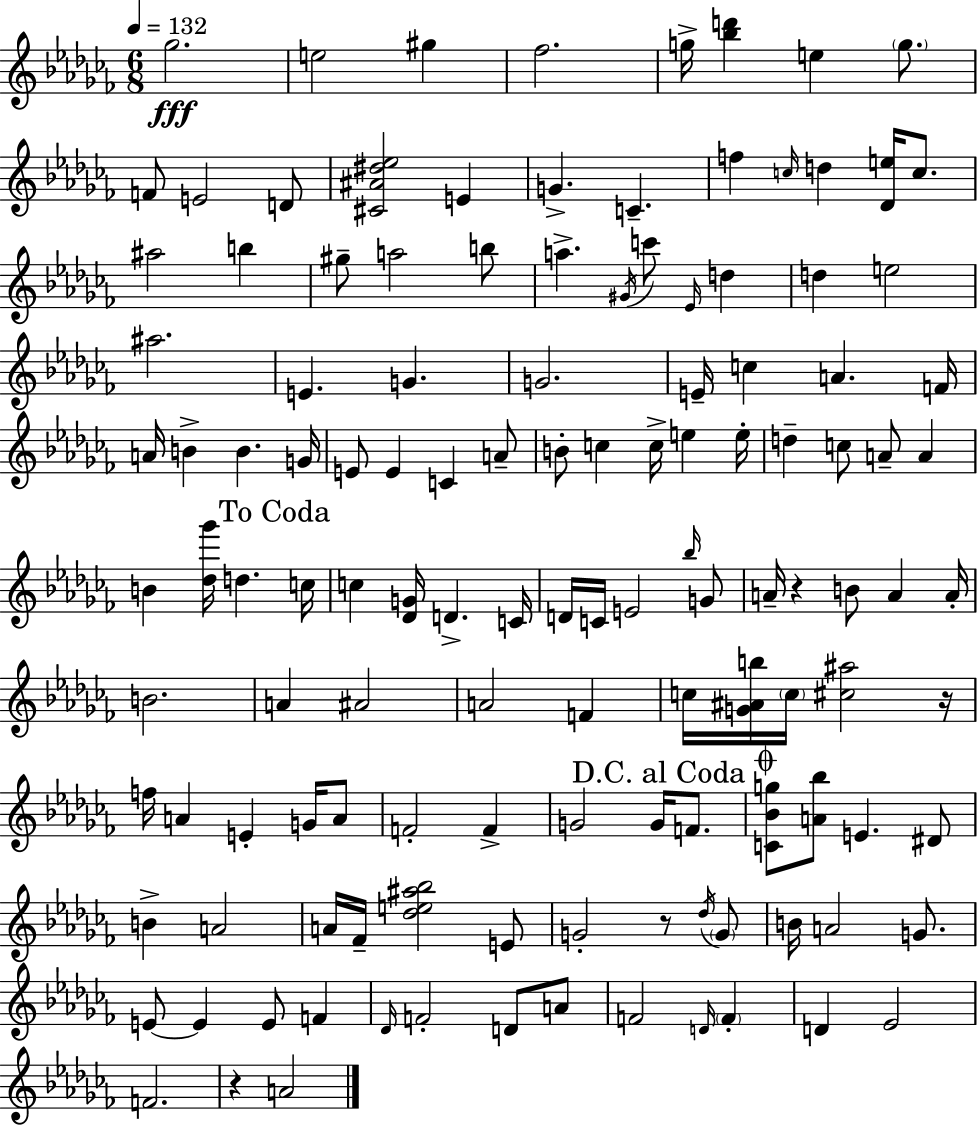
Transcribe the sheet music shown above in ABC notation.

X:1
T:
M:6/8
L:1/8
Q:1/4=132
K:Abm
!fff!g6 | =e4 ^g2 | f6 | !accent!=g/2 [b=d']2 =e2 =g3/2 |
=F =E4 =D | [^C^A^de]4 =E2 | !accent!=G3 !tenuto!=C3 | =f2 {=c/2} =d2 [_D=e]/2 =c3/2 |
^a4 =b2 | !tenuto!^g =a4 =b | !accent!=a3 {/^G/2} =c' {E/2} =d2 | =d2 =e4 |
^a6 | =E3 =G3 | =G6 | !tenuto!=E/2 =c2 =A3 =F/2 |
=A/2 !accent!=B2 =B3 =G/2 | =E =E2 =C2 !tenuto!=A | .=B =c2 !accent!=c/2 =e2 .=e/2 | !tenuto!=d2 =c !tenuto!=A =A2 |
=B2 [dg']/2 =d3 =c/2 "^To Coda"| =c2 [D=G]/2 !accent!=D3 =C/2 | =D/2 =C/2 =E4 {b/2} =G | !tenuto!=A/2 z2 =B =A2 .=A/2 |
=B6 | =A2 ^A4 | =A4 =F2 | =c/2 [=G^A=b]/2 =c/2 [^c^a]4 z/2 |
=f/2 =A2 .=E2 =G/2 =A | .=F4 !accent!=F2 | =G4 =G/2 =F3/2 "^D.C. al Coda"| !coda![=CB=g] [=Ab] =E3 ^D |
!accent!=B2 =A4 | =A/2 !tenuto!F/2 [d=e^ab]4 =E | .=G4 z {/d/2} =G | =B/2 =A4 =G3/2 |
=E- =E2 =E =F2 | {D/2} .=F4 =D =A | =F4 {=D/2} .=F2 | =D2 E4 |
=F6 | z2 =A4 |]